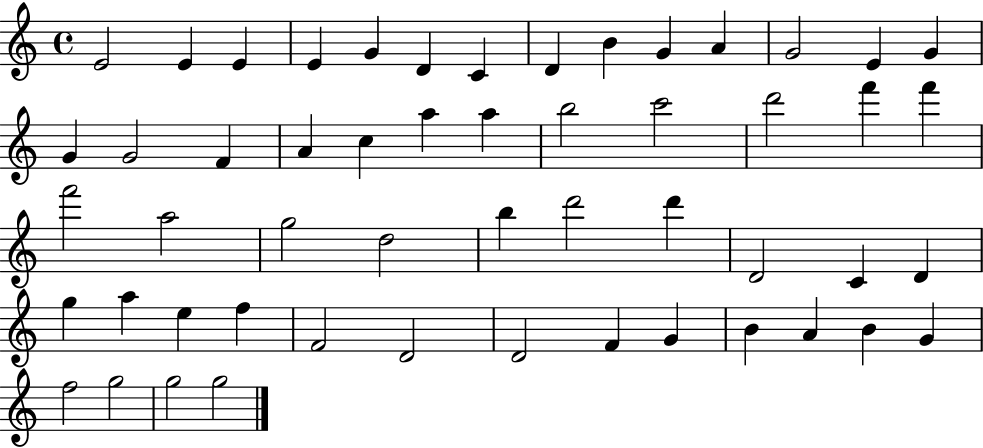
{
  \clef treble
  \time 4/4
  \defaultTimeSignature
  \key c \major
  e'2 e'4 e'4 | e'4 g'4 d'4 c'4 | d'4 b'4 g'4 a'4 | g'2 e'4 g'4 | \break g'4 g'2 f'4 | a'4 c''4 a''4 a''4 | b''2 c'''2 | d'''2 f'''4 f'''4 | \break f'''2 a''2 | g''2 d''2 | b''4 d'''2 d'''4 | d'2 c'4 d'4 | \break g''4 a''4 e''4 f''4 | f'2 d'2 | d'2 f'4 g'4 | b'4 a'4 b'4 g'4 | \break f''2 g''2 | g''2 g''2 | \bar "|."
}